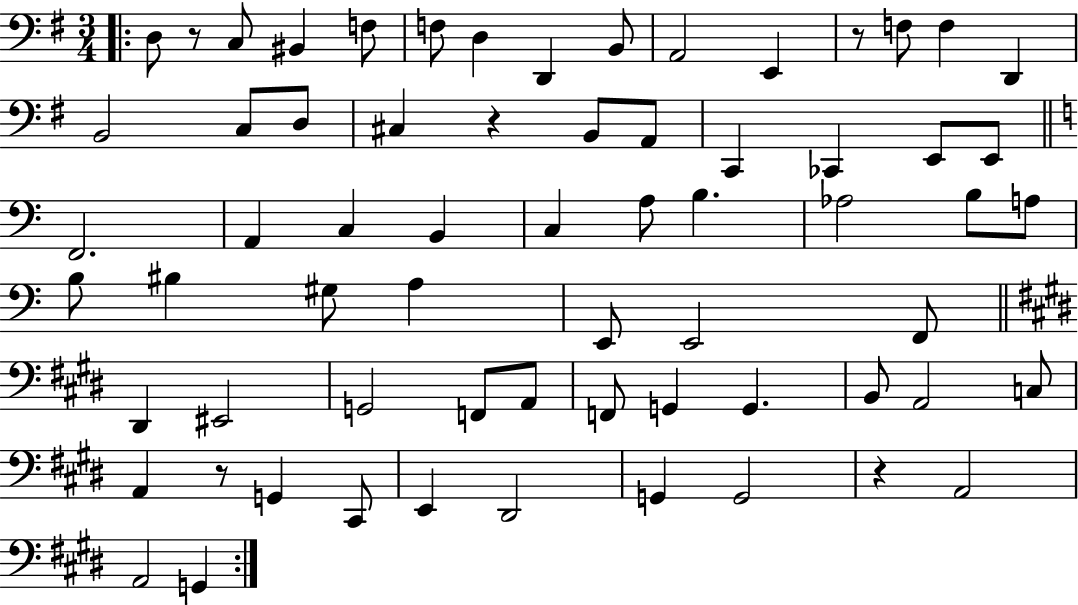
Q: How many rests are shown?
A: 5